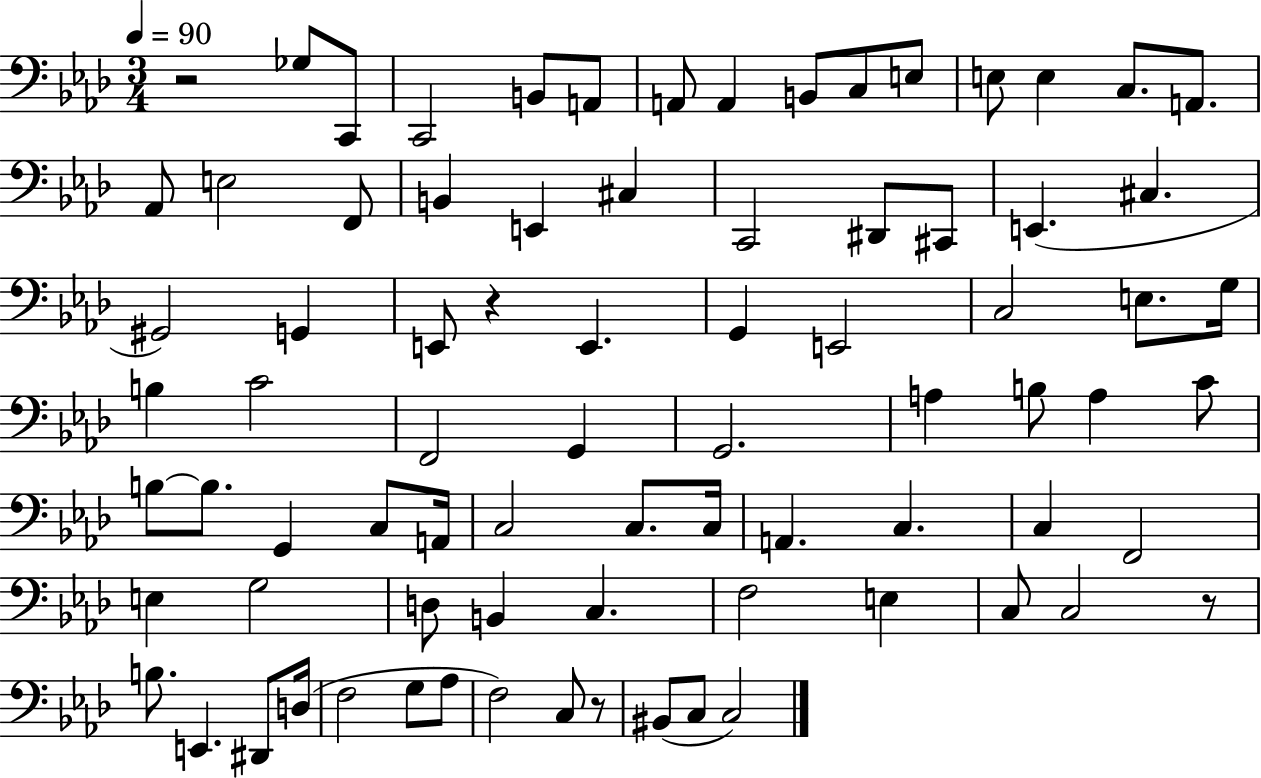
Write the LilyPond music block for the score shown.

{
  \clef bass
  \numericTimeSignature
  \time 3/4
  \key aes \major
  \tempo 4 = 90
  r2 ges8 c,8 | c,2 b,8 a,8 | a,8 a,4 b,8 c8 e8 | e8 e4 c8. a,8. | \break aes,8 e2 f,8 | b,4 e,4 cis4 | c,2 dis,8 cis,8 | e,4.( cis4. | \break gis,2) g,4 | e,8 r4 e,4. | g,4 e,2 | c2 e8. g16 | \break b4 c'2 | f,2 g,4 | g,2. | a4 b8 a4 c'8 | \break b8~ b8. g,4 c8 a,16 | c2 c8. c16 | a,4. c4. | c4 f,2 | \break e4 g2 | d8 b,4 c4. | f2 e4 | c8 c2 r8 | \break b8. e,4. dis,8 d16( | f2 g8 aes8 | f2) c8 r8 | bis,8( c8 c2) | \break \bar "|."
}